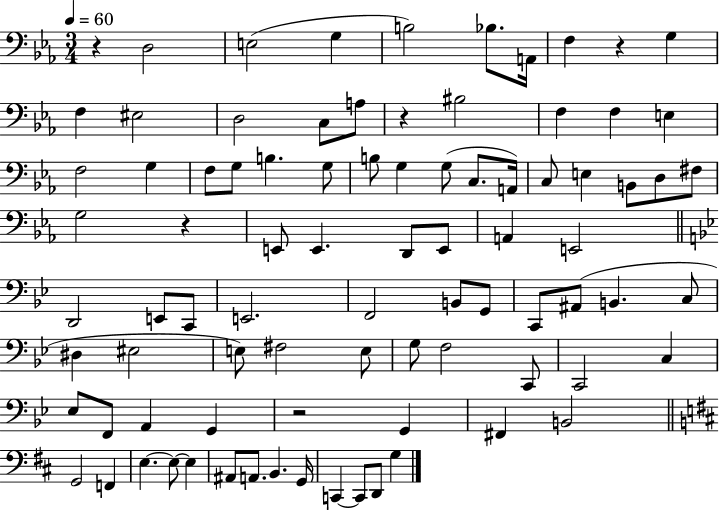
X:1
T:
M:3/4
L:1/8
Q:1/4=60
K:Eb clef=bass
z2 D,4 | (=E,4 G,2 | =B,4) _B,3/2 =A,,/2 | F,2 z2 G,2 |
F,2 ^E,4 | D,4 C, =A, | z2 ^B,4 | F,2 F,2 =E,2 |
F,4 G,2 | F, G, =B,3 G, | =B, G,2 (G, C,3/2 =A,,/2) | C, =E,2 =B,, D, ^F, |
G,4 z2 | =E,, =E,,3 D,, =E,, | =A,,2 =E,,4 ||
K:Gm clef=bass
D,,4 =E,, C,, | =E,,6 | F,,4 =B,, G,, | C,, (^A,, =B,,3 C, |
^D,2 ^E,4 | =E,) ^F,4 =E, | G, F,4 C,, | C,,4 C,2 |
E, F,, A,,2 G,,2 | z4 G,,2 | ^F,,2 =B,,4 ||
K:Bm clef=bass
G,,4 =F,,2 | E,3- E,- E,2 | ^A,, =A,,3/2 B,,3 G,,/2 | =C,,2- =C,, D,, G,2 |]